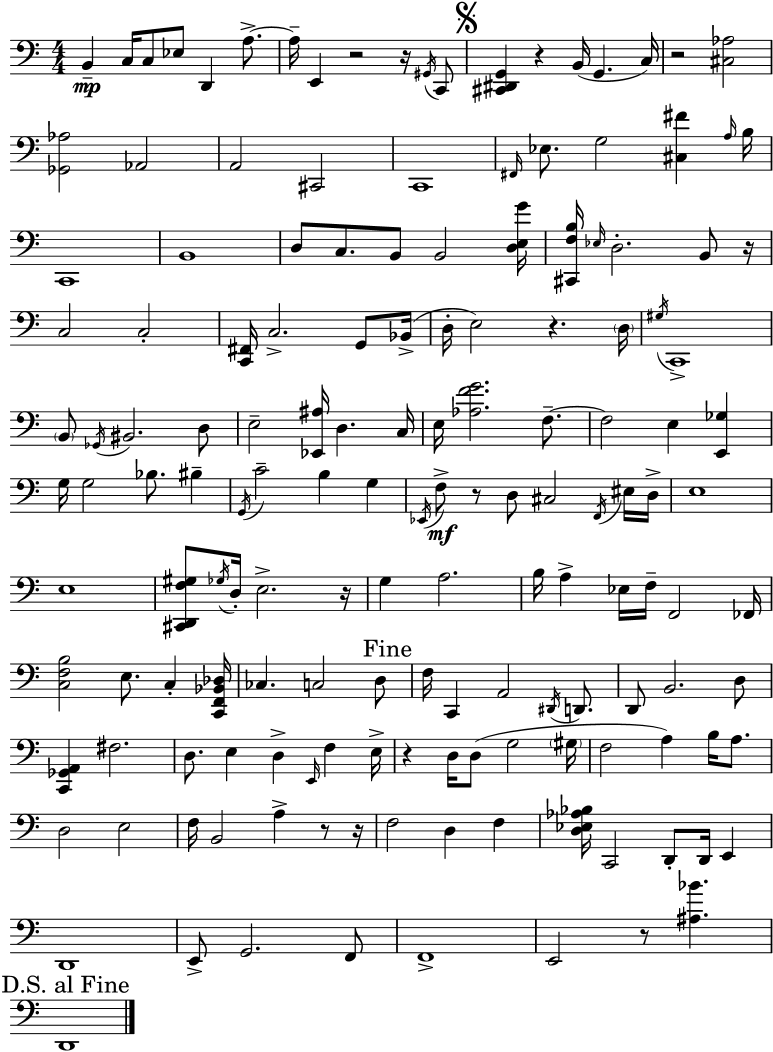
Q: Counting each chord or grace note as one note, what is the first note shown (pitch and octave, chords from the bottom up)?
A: B2